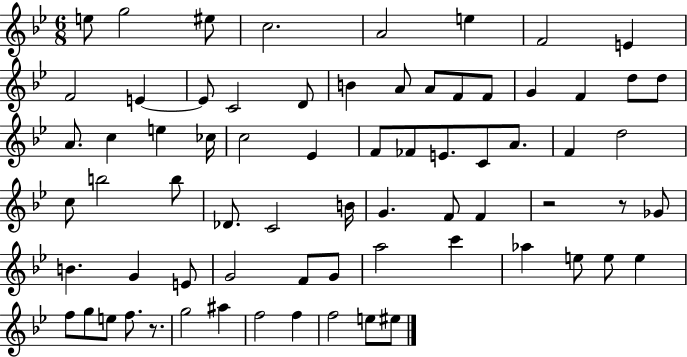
X:1
T:
M:6/8
L:1/8
K:Bb
=e g4 ^e | c6 | A4 =e2 | F4 =E2 |
F4 =E2- | =E C4 D | =B2 A A F F | G2 F2 d d |
A3/2 c2 =e2 _c/2 | c4 E2 | F _F =E3/2 C A3/2 | F2 d4 |
c =b4 =b | _D3/2 C4 =B/2 | G3 F F2 | z4 z _G |
=B3 G2 =E | G4 F G | a4 c'2 | _a2 =e =e =e2 |
f g =e f3/2 z3/2 | g4 ^a2 | f4 f2 | f4 =e ^e |]